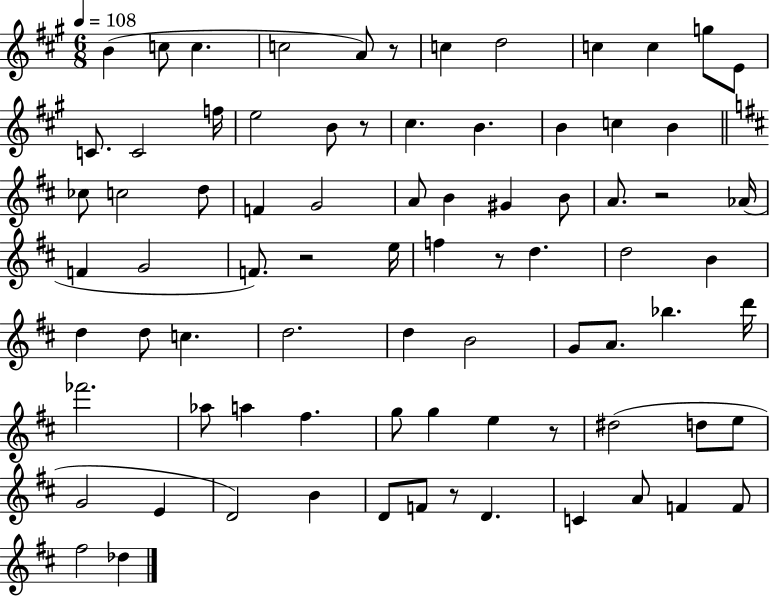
{
  \clef treble
  \numericTimeSignature
  \time 6/8
  \key a \major
  \tempo 4 = 108
  b'4( c''8 c''4. | c''2 a'8) r8 | c''4 d''2 | c''4 c''4 g''8 e'8 | \break c'8. c'2 f''16 | e''2 b'8 r8 | cis''4. b'4. | b'4 c''4 b'4 | \break \bar "||" \break \key d \major ces''8 c''2 d''8 | f'4 g'2 | a'8 b'4 gis'4 b'8 | a'8. r2 aes'16( | \break f'4 g'2 | f'8.) r2 e''16 | f''4 r8 d''4. | d''2 b'4 | \break d''4 d''8 c''4. | d''2. | d''4 b'2 | g'8 a'8. bes''4. d'''16 | \break fes'''2. | aes''8 a''4 fis''4. | g''8 g''4 e''4 r8 | dis''2( d''8 e''8 | \break g'2 e'4 | d'2) b'4 | d'8 f'8 r8 d'4. | c'4 a'8 f'4 f'8 | \break fis''2 des''4 | \bar "|."
}